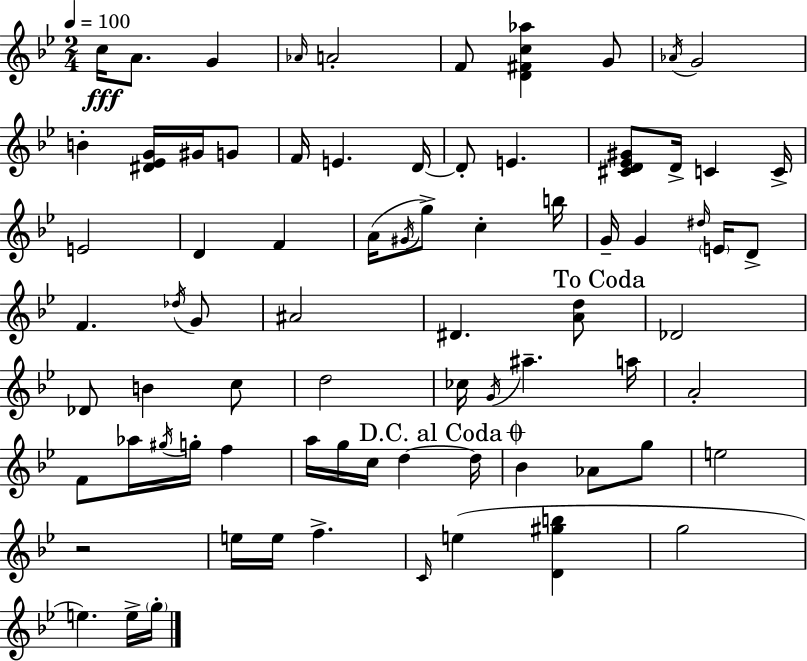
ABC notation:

X:1
T:
M:2/4
L:1/8
Q:1/4=100
K:Gm
!fff!c/2 A3/2 G2 | {_A/2} .=A4 | F [D^Fc_a]2 G | {/_A/2} G4 |
.=B2 [^DEG]/2 ^G/2 =G | F/2 =E3 D/2- | .D =E3 | [^CDE^G] !accent!D/2 =C2 !accent!=C/2 |
=E4 | D2 F2 | (A/2 {/^G/2} !accent!=g) .c2 =b/2 | !tenuto!G/2 G2 {^d/2} =E/2 !accent!=D |
F3 {/_d/2} G | ^A4 | ^D3 [A=d] "^To Coda"| _D4 |
_D =B2 c | d4 | _c/2 {/G/2} !tenuto!^a3 =a/2 | .A4 |
F _a/2 {/^g/2} .=g/2 f2 | a/2 g/2 c/2 d2- d/2 "^D.C. al Coda"| !coda!B2 _A g | =e4 |
z4 | =e/2 =e/2 !accent!f3 | {C/2} (=e2 [D^g=b]2 | g4 |
=e3) !accent!=e/2 .g/2 |]